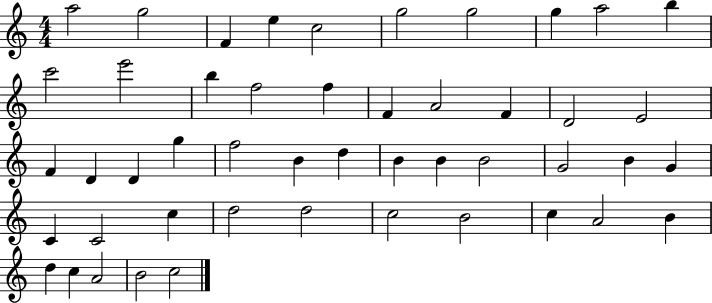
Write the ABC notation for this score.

X:1
T:
M:4/4
L:1/8
K:C
a4 g4 | F2 e2 c4 | g4 g4 | g2 a4 b2 |
c'4 e'4 | b2 f4 f2 | F2 A4 F2 | D4 E4 |
F2 D2 D2 g2 | f4 B2 d2 | B2 B2 B4 | G4 B2 G2 |
C2 C4 c2 | d4 d4 | c4 B4 | c2 A4 B2 |
d2 c2 A4 | B4 c4 |]